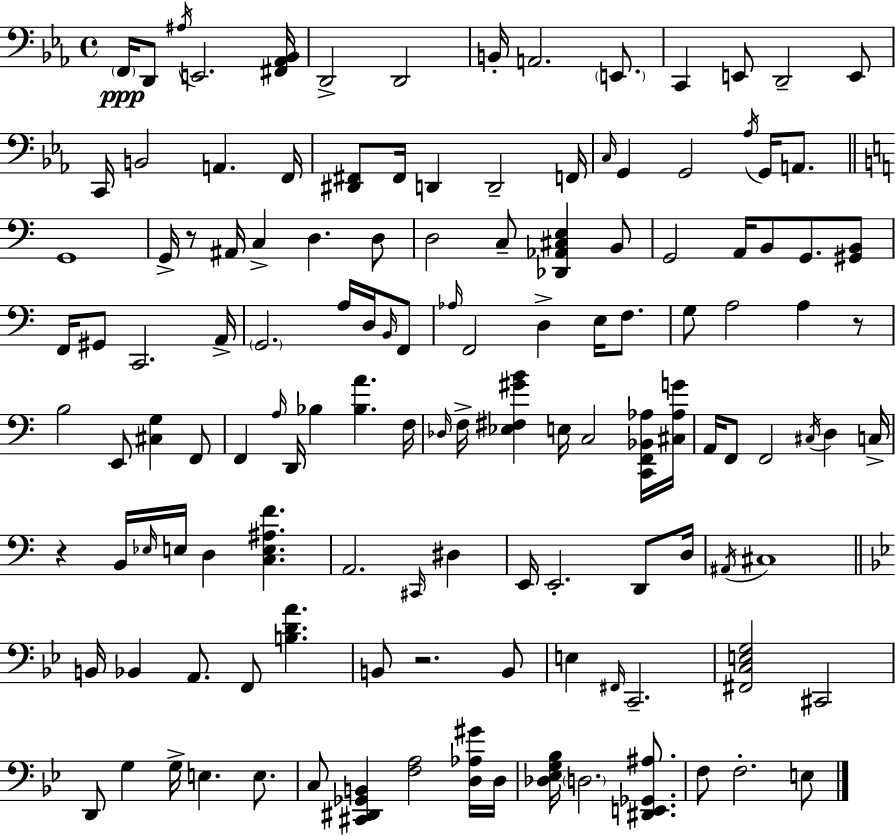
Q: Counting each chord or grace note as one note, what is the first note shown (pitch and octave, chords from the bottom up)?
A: F2